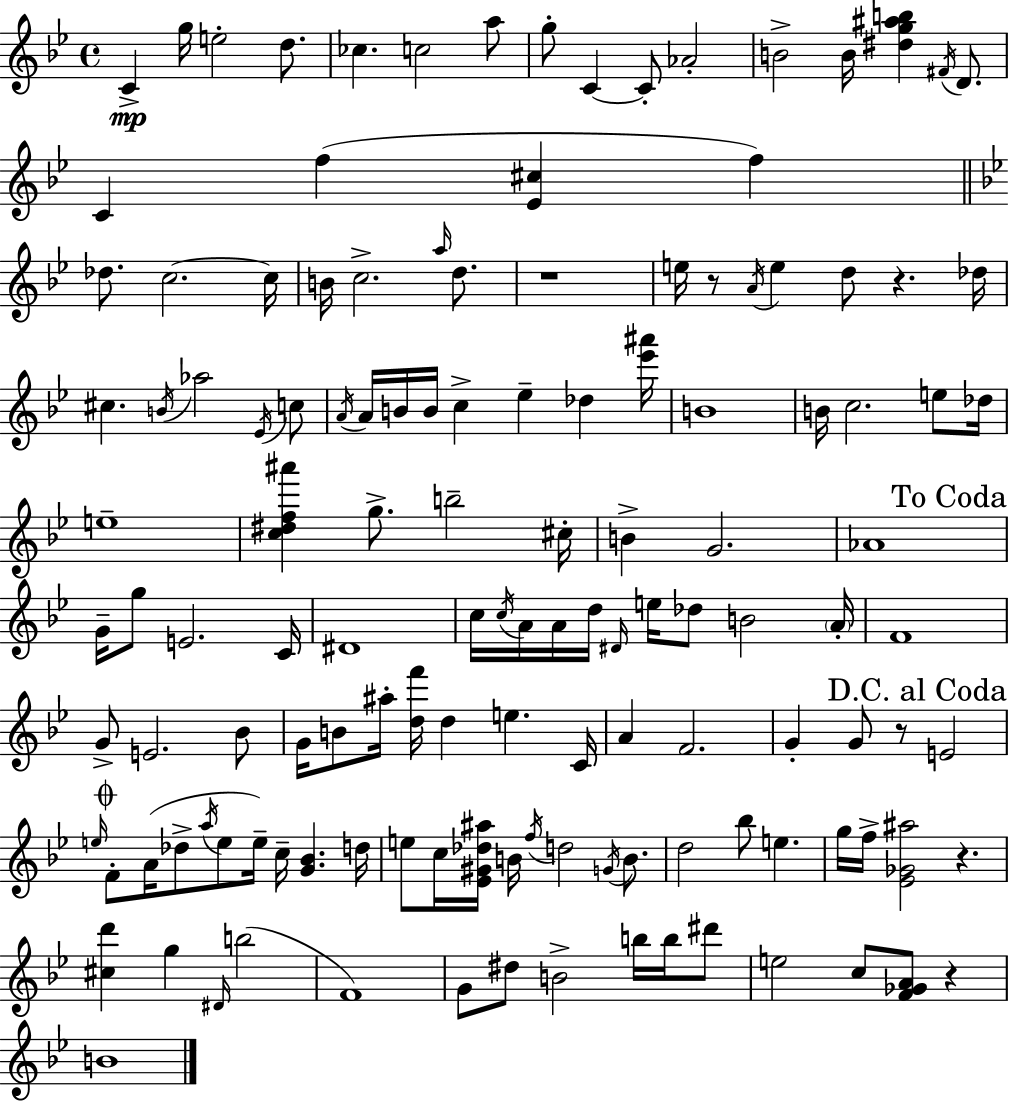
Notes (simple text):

C4/q G5/s E5/h D5/e. Cb5/q. C5/h A5/e G5/e C4/q C4/e Ab4/h B4/h B4/s [D#5,G5,A#5,B5]/q {F#4/s} D4/e. C4/q F5/q [Eb4,C#5]/q F5/q Db5/e. C5/h. C5/s B4/s C5/h. {A5/s} D5/e. R/w E5/s R/e {A4/s} E5/q D5/e R/q. Db5/s C#5/q. {B4/s} Ab5/h {Eb4/s} C5/e {A4/s} A4/s B4/s B4/s C5/q Eb5/q Db5/q [Eb6,A#6]/s B4/w B4/s C5/h. E5/e Db5/s E5/w [C5,D#5,F5,A#6]/q G5/e. B5/h C#5/s B4/q G4/h. Ab4/w G4/s G5/e E4/h. C4/s D#4/w C5/s {C5/s} A4/s A4/s D5/s {D#4/s} E5/s Db5/e B4/h A4/s F4/w G4/e E4/h. Bb4/e G4/s B4/e A#5/s [D5,F6]/s D5/q E5/q. C4/s A4/q F4/h. G4/q G4/e R/e E4/h {E5/s} F4/e A4/s Db5/e {A5/s} E5/e E5/s C5/s [G4,Bb4]/q. D5/s E5/e C5/s [Eb4,G#4,Db5,A#5]/s B4/s {F5/s} D5/h {G4/s} B4/e. D5/h Bb5/e E5/q. G5/s F5/s [Eb4,Gb4,A#5]/h R/q. [C#5,D6]/q G5/q {D#4/s} B5/h F4/w G4/e D#5/e B4/h B5/s B5/s D#6/e E5/h C5/e [F4,Gb4,A4]/e R/q B4/w